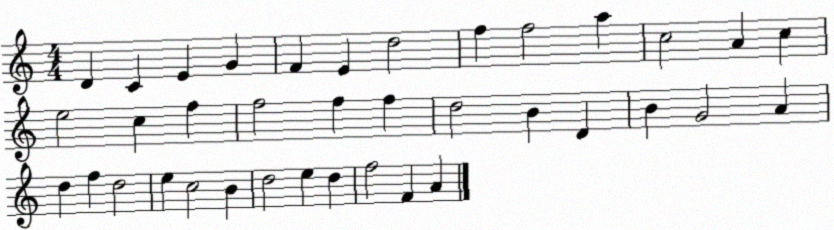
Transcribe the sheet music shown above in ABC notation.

X:1
T:
M:4/4
L:1/8
K:C
D2 C2 E2 G2 | F2 E2 d4 | f2 f4 a2 | c4 A2 c2 |
e4 c2 f2 | f4 f2 f2 | d4 B2 D2 | B2 G4 A2 |
d2 f2 d4 | e2 c4 B2 | d4 e2 d2 | f4 F2 A2 |]